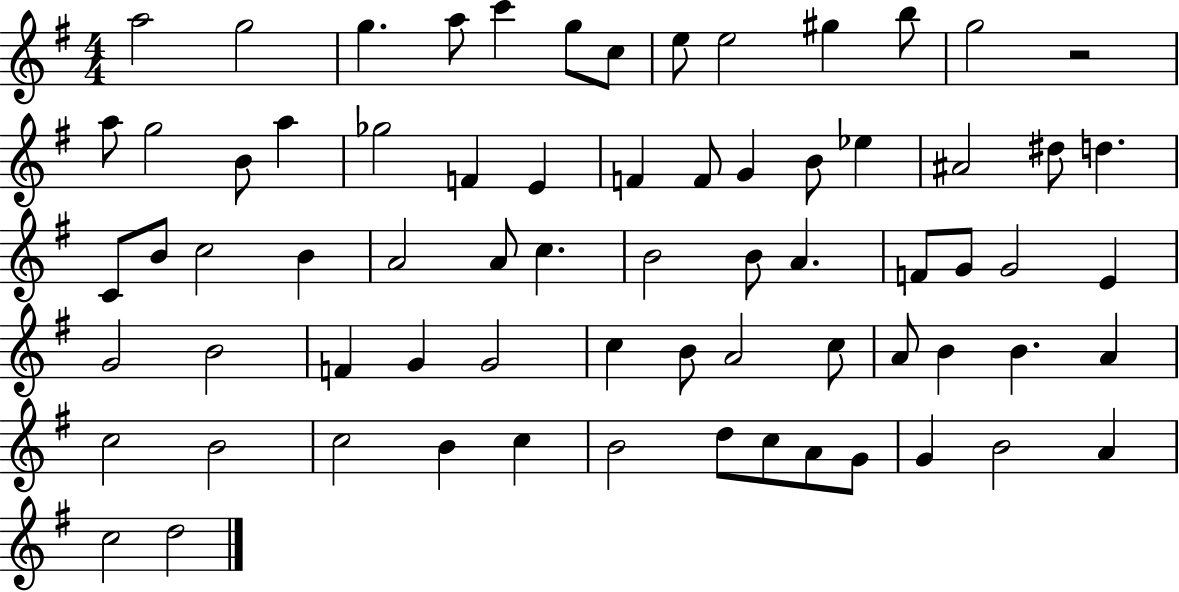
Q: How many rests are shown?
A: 1